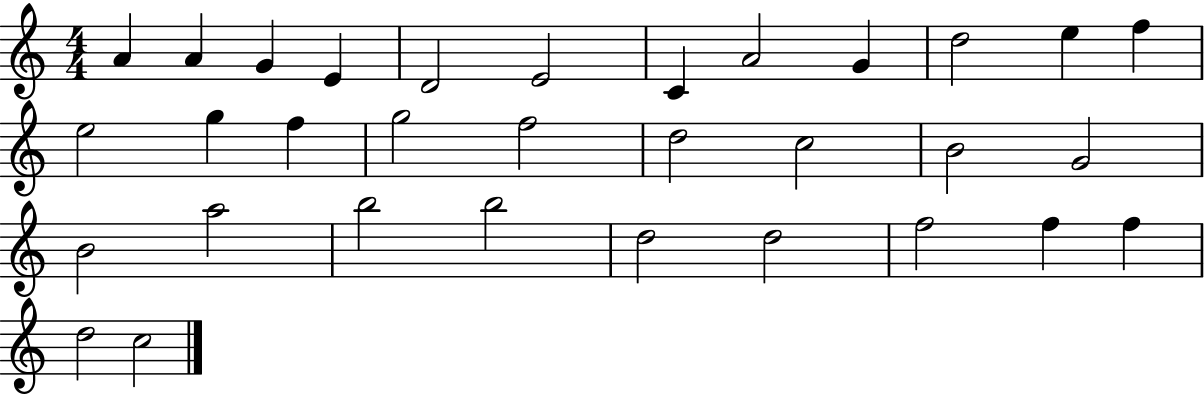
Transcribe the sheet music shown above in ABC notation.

X:1
T:
M:4/4
L:1/8
K:C
A2 A2 G2 E2 | D4 E4 | C2 A4 G2 | d4 e2 f2 |
e4 g2 f2 | g4 f4 | d4 c4 | B4 G4 |
B4 a4 | b4 b4 | d4 d4 | f4 f2 f2 |
d4 c4 |]